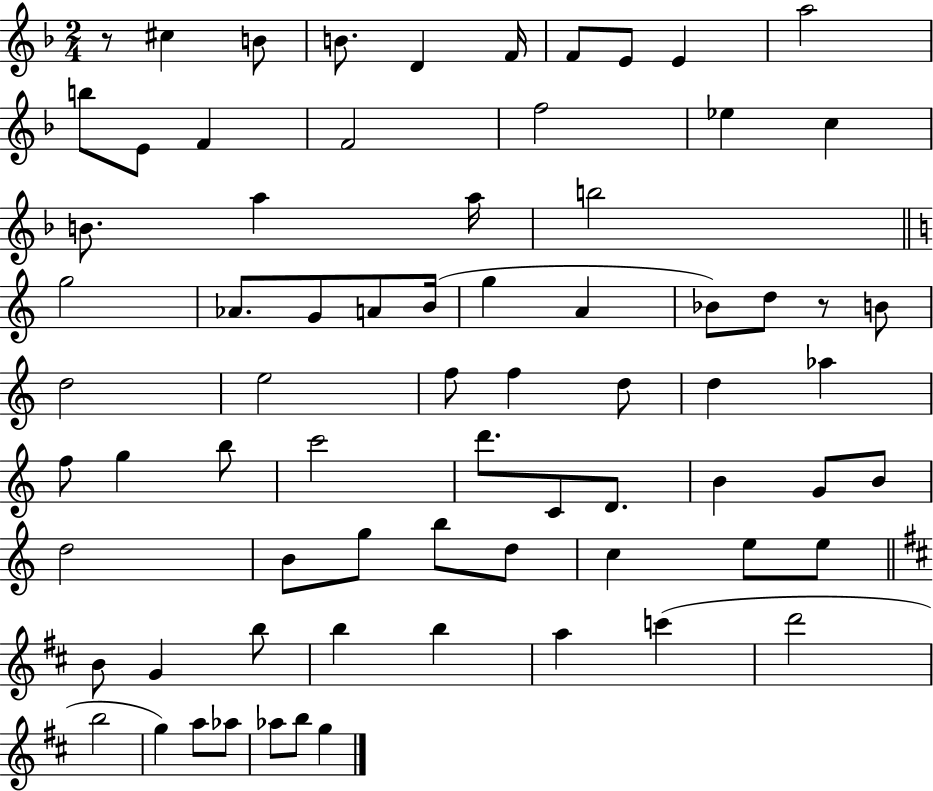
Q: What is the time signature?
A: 2/4